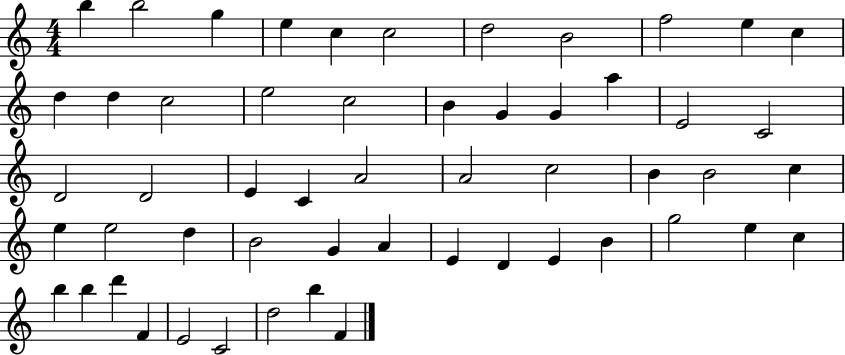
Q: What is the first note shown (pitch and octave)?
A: B5